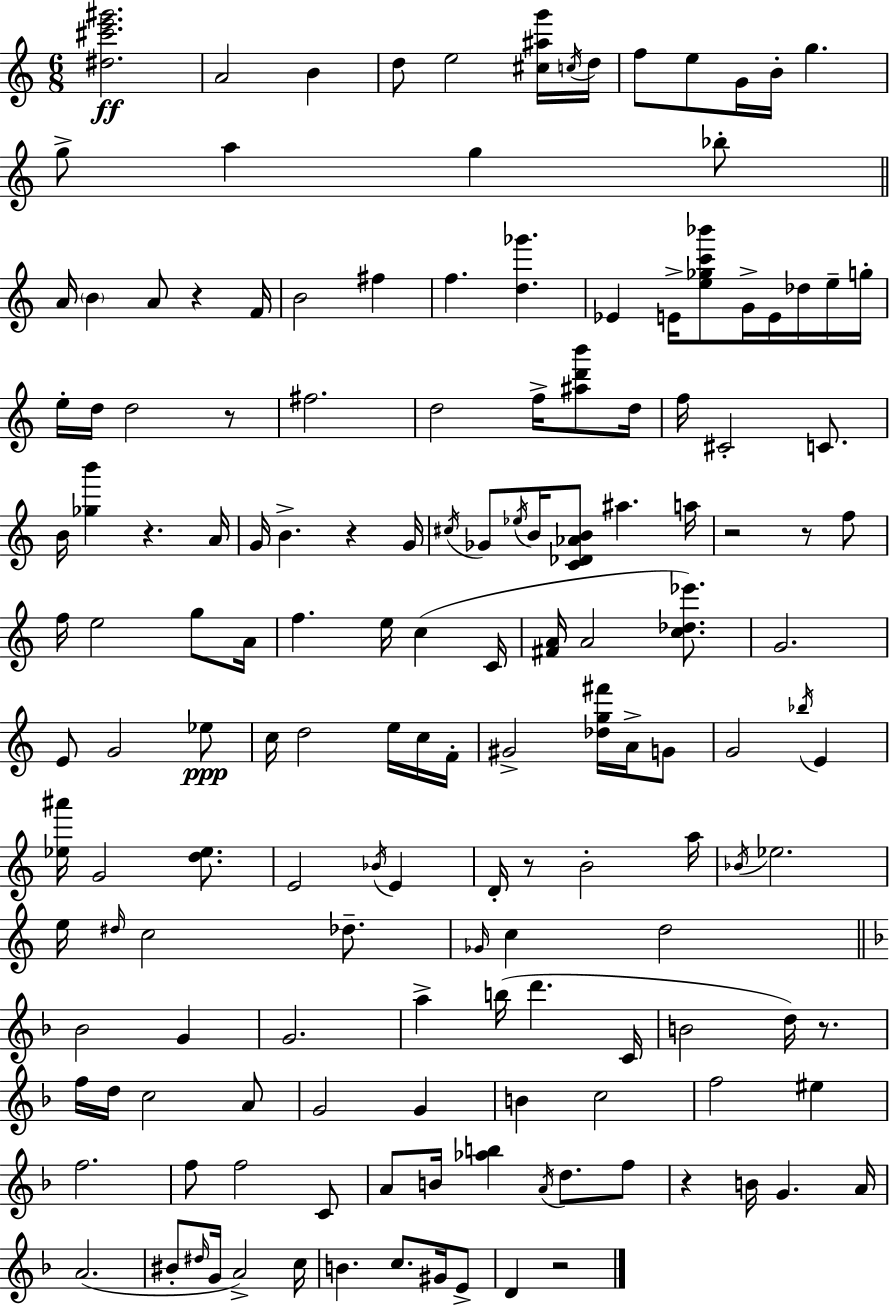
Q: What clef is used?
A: treble